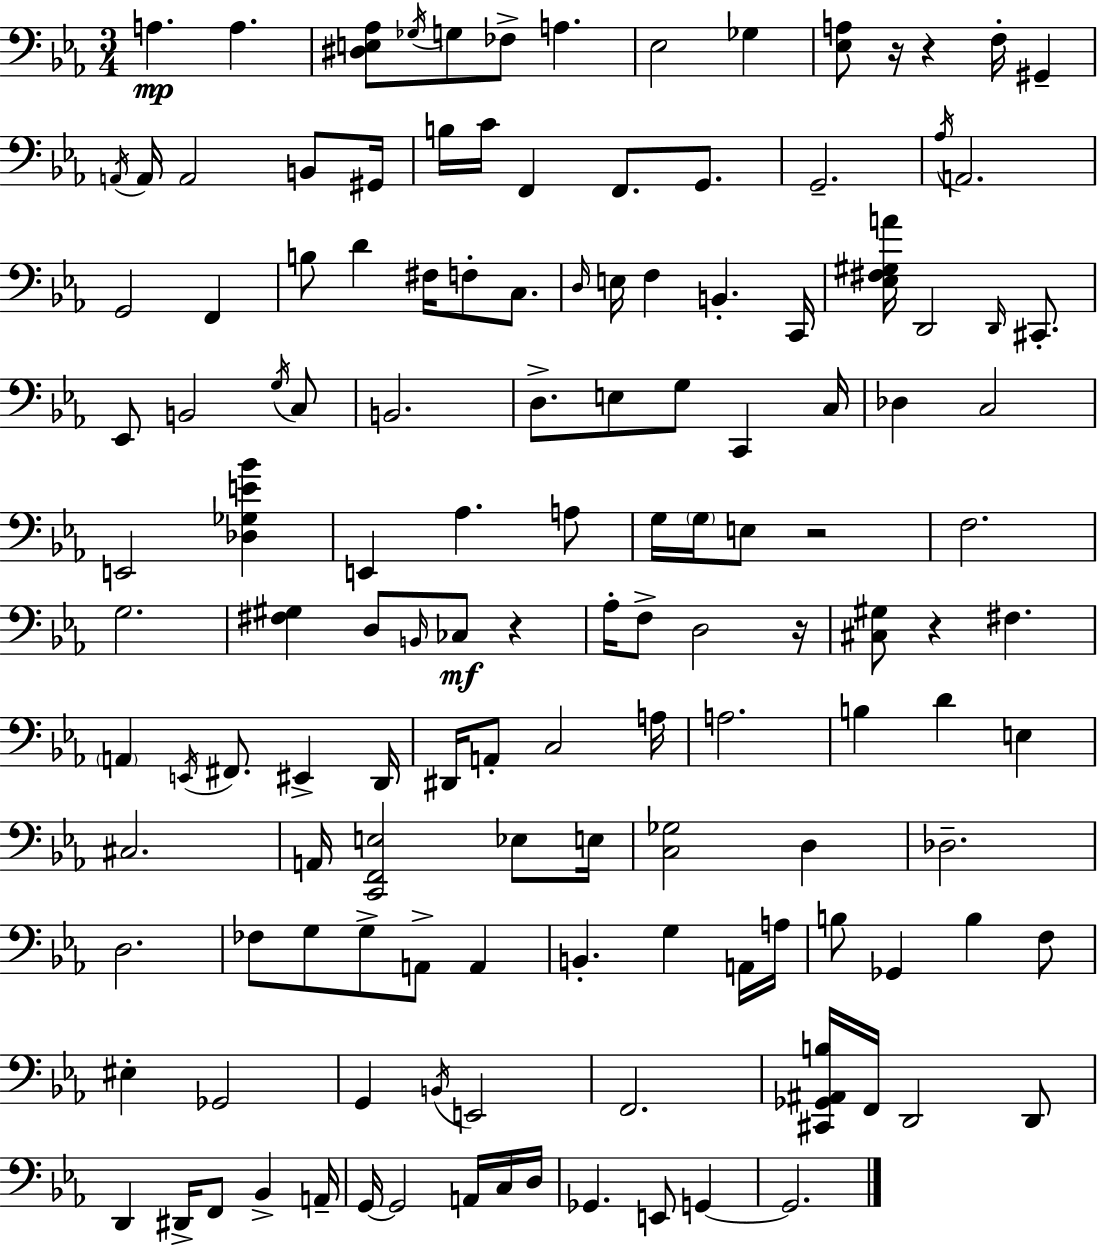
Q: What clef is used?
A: bass